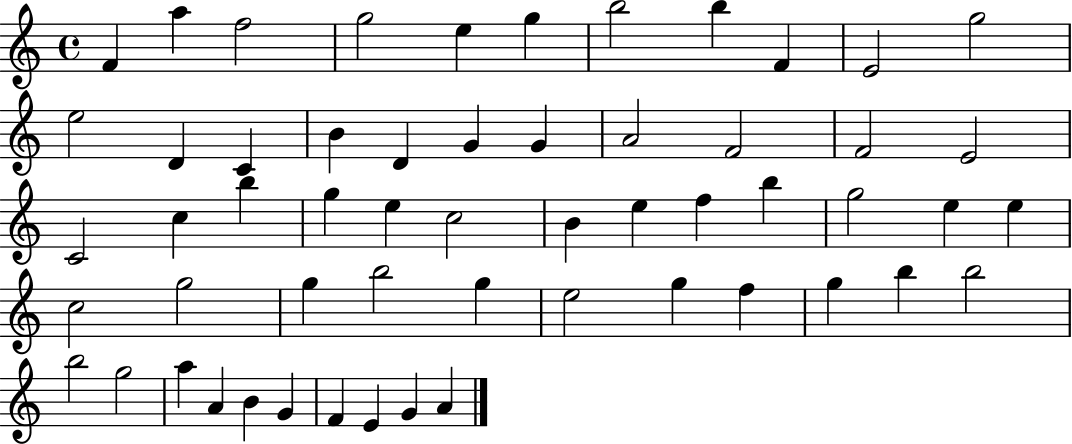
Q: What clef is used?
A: treble